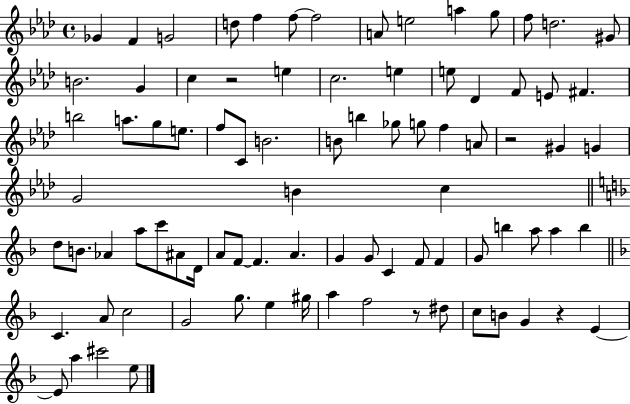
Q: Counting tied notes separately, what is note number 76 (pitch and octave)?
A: B4